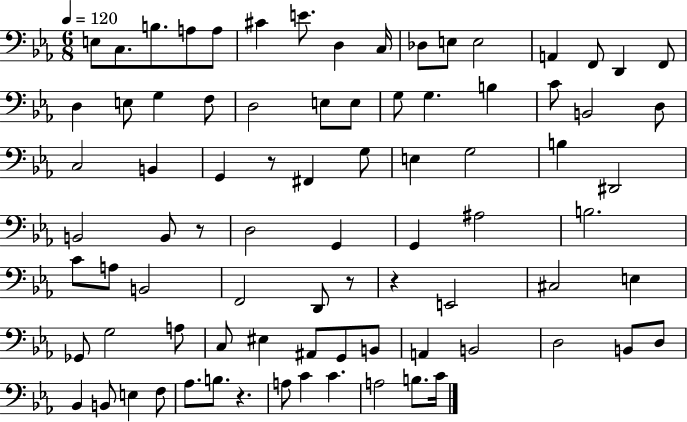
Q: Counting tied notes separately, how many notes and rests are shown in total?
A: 83